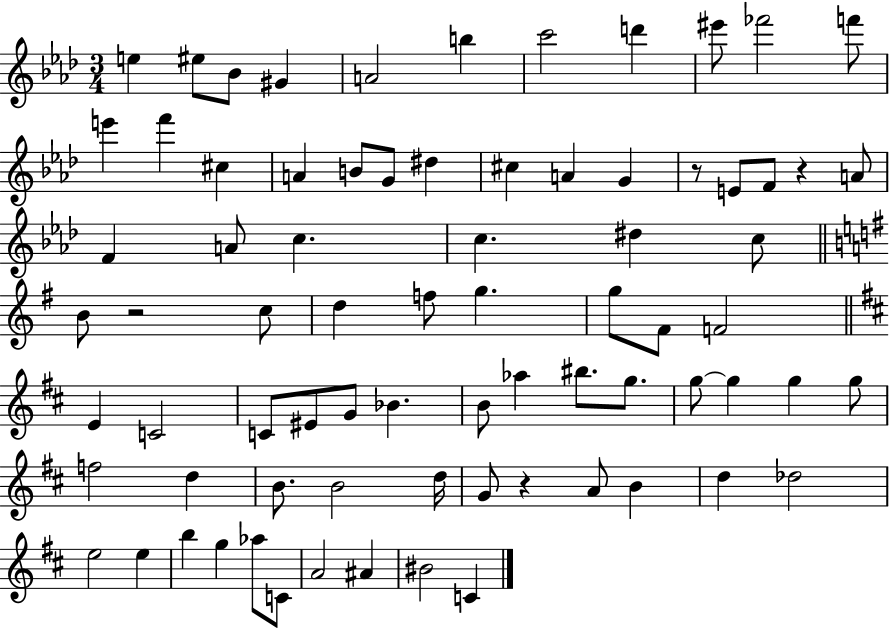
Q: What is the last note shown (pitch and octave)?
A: C4